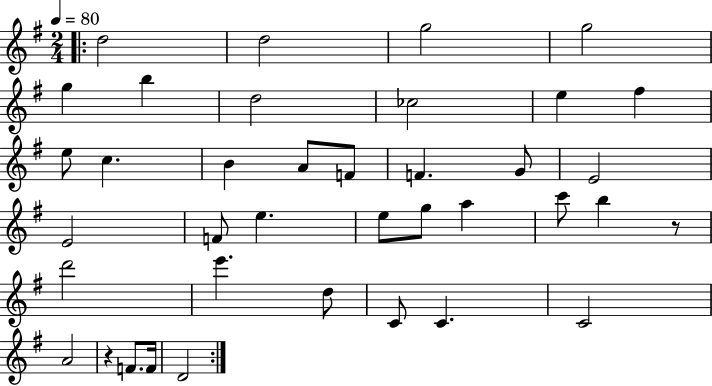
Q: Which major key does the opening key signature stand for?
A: G major